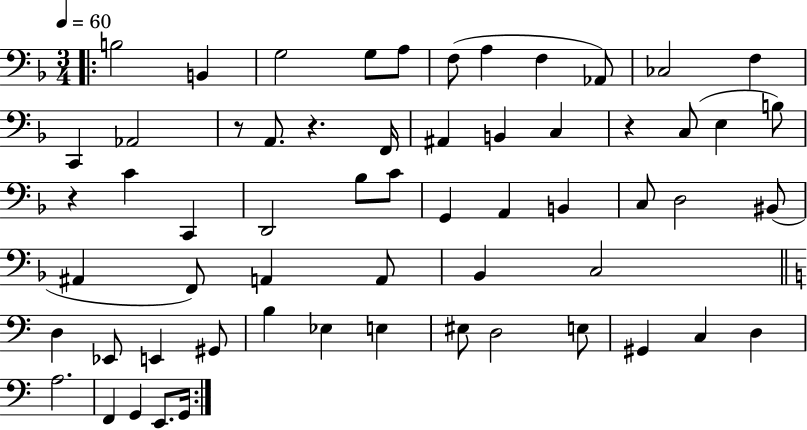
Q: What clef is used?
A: bass